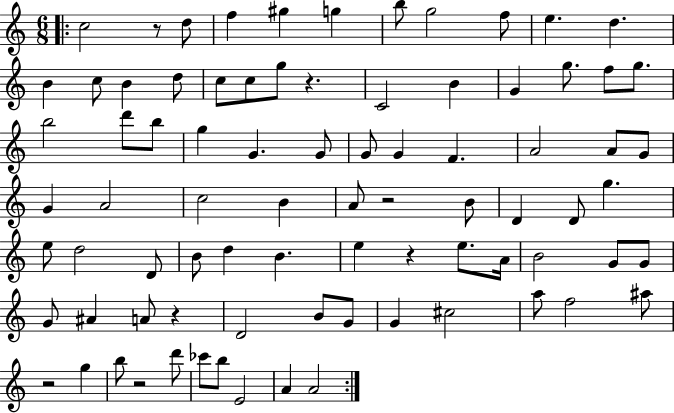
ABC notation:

X:1
T:
M:6/8
L:1/8
K:C
|: c4 z d | f2 ^g2 =g2 | b g4 f | e3 d3 |
B2 c B2 d | c c g z3 | C4 B2 | G2 g3/2 f g3/2 |
b4 d' b | g2 G3 G | G G2 F3 | A4 A G |
G2 A4 | c4 B2 | A z4 B | D2 D g3 |
e d4 D | B d2 B3 | e2 z2 e3/2 A/2 | B4 G G |
G ^A2 =A z2 | D4 B G | G2 ^c4 | a f4 ^a |
z4 g2 | b z4 d' | _c' b E4 | A2 A4 :|